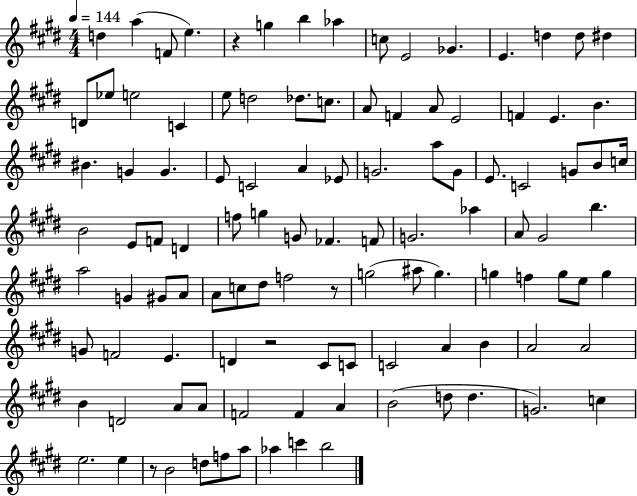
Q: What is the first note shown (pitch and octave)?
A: D5